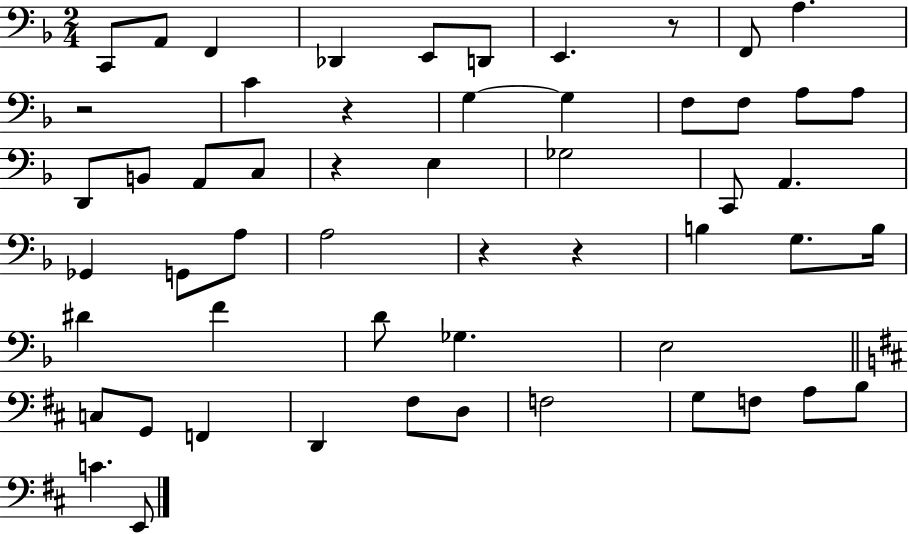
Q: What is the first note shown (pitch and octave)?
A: C2